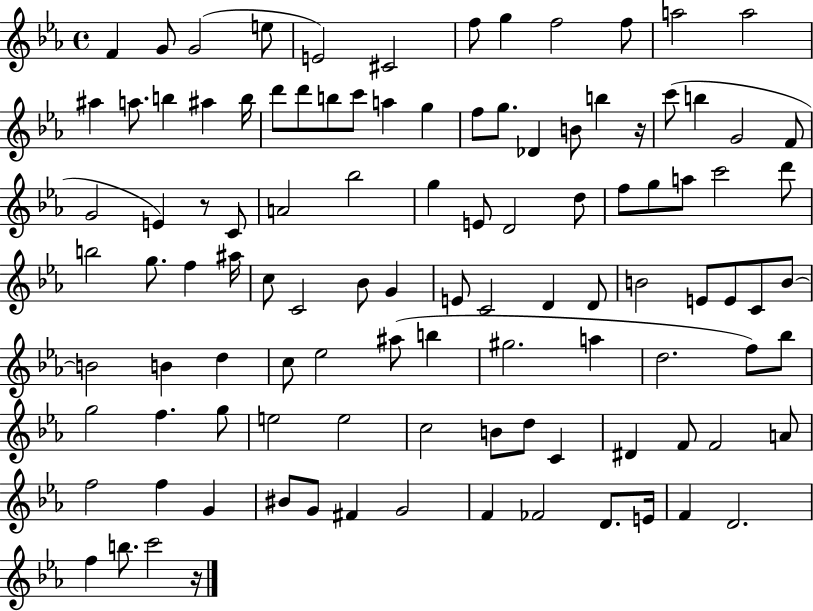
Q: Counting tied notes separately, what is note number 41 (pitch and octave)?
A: D5